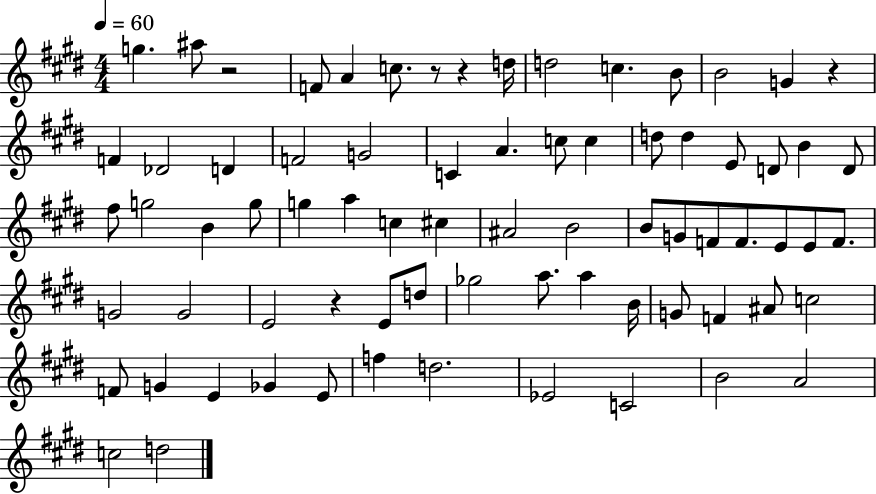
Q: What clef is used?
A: treble